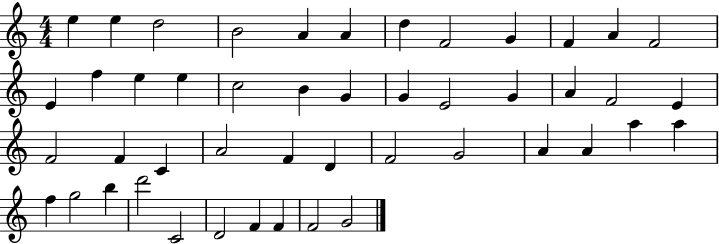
E5/q E5/q D5/h B4/h A4/q A4/q D5/q F4/h G4/q F4/q A4/q F4/h E4/q F5/q E5/q E5/q C5/h B4/q G4/q G4/q E4/h G4/q A4/q F4/h E4/q F4/h F4/q C4/q A4/h F4/q D4/q F4/h G4/h A4/q A4/q A5/q A5/q F5/q G5/h B5/q D6/h C4/h D4/h F4/q F4/q F4/h G4/h